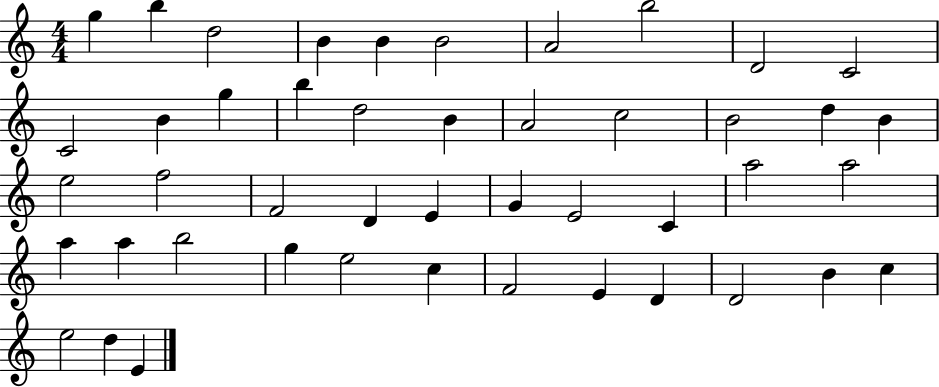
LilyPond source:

{
  \clef treble
  \numericTimeSignature
  \time 4/4
  \key c \major
  g''4 b''4 d''2 | b'4 b'4 b'2 | a'2 b''2 | d'2 c'2 | \break c'2 b'4 g''4 | b''4 d''2 b'4 | a'2 c''2 | b'2 d''4 b'4 | \break e''2 f''2 | f'2 d'4 e'4 | g'4 e'2 c'4 | a''2 a''2 | \break a''4 a''4 b''2 | g''4 e''2 c''4 | f'2 e'4 d'4 | d'2 b'4 c''4 | \break e''2 d''4 e'4 | \bar "|."
}